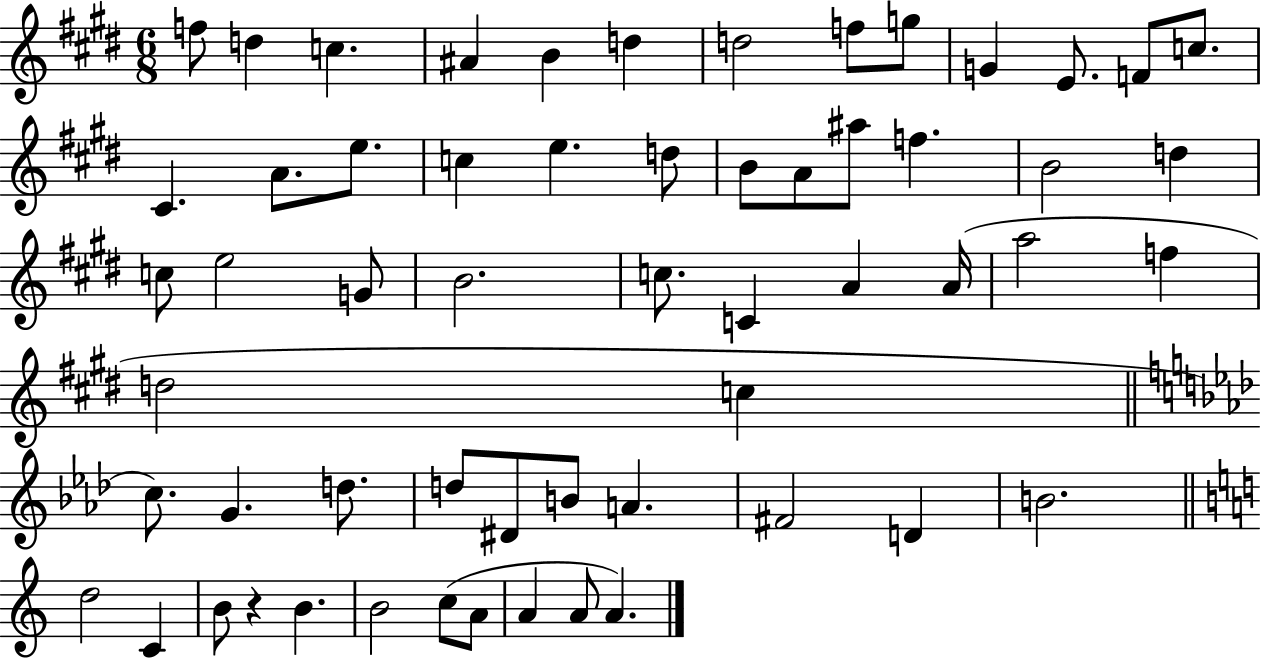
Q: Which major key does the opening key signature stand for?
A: E major